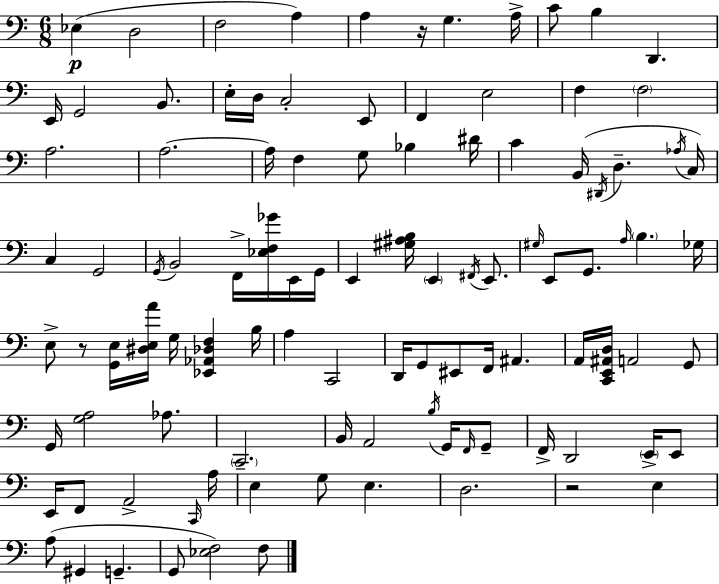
X:1
T:
M:6/8
L:1/8
K:C clef=bass
(!p!_E,2 D,4 | F,4 A,2) | A,2 z/2 G,3 !accent!A,/2 | C B,2 D,,3 |
E,,/2 G,,4 B,,3/2 | .E,/2 D,/2 .C,4 E,, | F,,2 E,4 | F,2 F,4 |
A,6 | A,6- | A,/2 F,2 G, _B,2 ^D/2 | C2 (B,,/2 {/^D,,/2} !tenuto!=D,3 {/_A,/2} C,/2) |
C,2 G,,4 | {/G,,/2} B,,4 !accent!F,,/2 [_E,F,_G]/2 =E,,/2 =G,,/2 | E,,2 [^G,^A,B,]/2 E,,2 {/^F,,/2} E,,3/2 | {^G,/2} E,, =G,,3/2 {A,/2} B,3 _G,/2 |
!accent!E, z [G,,E,]/2 [^D,E,A]/2 G,/2 [_E,,_A,,_D,F,]2 B,/2 | A,2 C,,4 | D,,/2 G,, ^E,, F,,/2 ^A,,3 | A,,/2 [C,,E,,^A,,D,]/2 =A,,4 G,, |
G,,/2 [G,A,]4 _A,3/2 | !tenuto!C,,6 | B,,/2 A,,4 {/B,/2} G,,/2 {F,,/2} !tenuto!G,, | !accent!F,,/2 D,,4 !accent!E,,/2 E,, |
E,,/2 F,, !accent!A,,4 {C,,/2} A,/2 | E,2 G, E,3 | D,6 | z4 E,2 |
(A, ^G,,2 !tenuto!=G,,3 | G,, [_E,F,]4) F, |]